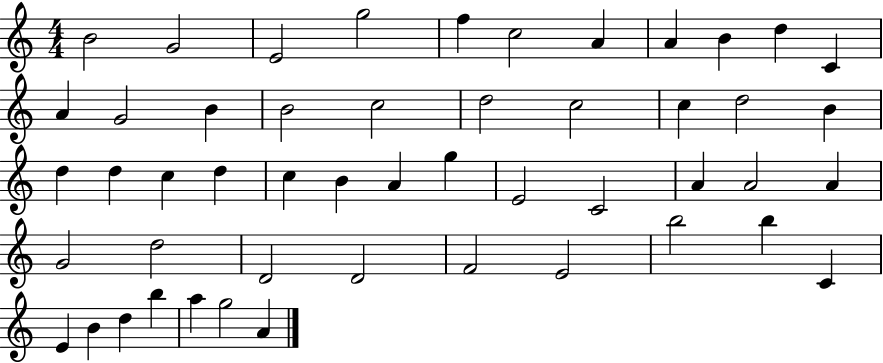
X:1
T:
M:4/4
L:1/8
K:C
B4 G4 | E4 g4 | f2 c4 A2 | A2 B2 d2 C2 |
A2 G4 B2 | B4 c4 | d4 c4 | c2 d4 B2 |
d2 d2 c2 d2 | c2 B2 A2 g2 | E4 C4 | A2 A4 A2 |
G4 d4 | D4 D4 | F4 E4 | b4 b2 C2 |
E2 B2 d2 b2 | a2 g4 A2 |]